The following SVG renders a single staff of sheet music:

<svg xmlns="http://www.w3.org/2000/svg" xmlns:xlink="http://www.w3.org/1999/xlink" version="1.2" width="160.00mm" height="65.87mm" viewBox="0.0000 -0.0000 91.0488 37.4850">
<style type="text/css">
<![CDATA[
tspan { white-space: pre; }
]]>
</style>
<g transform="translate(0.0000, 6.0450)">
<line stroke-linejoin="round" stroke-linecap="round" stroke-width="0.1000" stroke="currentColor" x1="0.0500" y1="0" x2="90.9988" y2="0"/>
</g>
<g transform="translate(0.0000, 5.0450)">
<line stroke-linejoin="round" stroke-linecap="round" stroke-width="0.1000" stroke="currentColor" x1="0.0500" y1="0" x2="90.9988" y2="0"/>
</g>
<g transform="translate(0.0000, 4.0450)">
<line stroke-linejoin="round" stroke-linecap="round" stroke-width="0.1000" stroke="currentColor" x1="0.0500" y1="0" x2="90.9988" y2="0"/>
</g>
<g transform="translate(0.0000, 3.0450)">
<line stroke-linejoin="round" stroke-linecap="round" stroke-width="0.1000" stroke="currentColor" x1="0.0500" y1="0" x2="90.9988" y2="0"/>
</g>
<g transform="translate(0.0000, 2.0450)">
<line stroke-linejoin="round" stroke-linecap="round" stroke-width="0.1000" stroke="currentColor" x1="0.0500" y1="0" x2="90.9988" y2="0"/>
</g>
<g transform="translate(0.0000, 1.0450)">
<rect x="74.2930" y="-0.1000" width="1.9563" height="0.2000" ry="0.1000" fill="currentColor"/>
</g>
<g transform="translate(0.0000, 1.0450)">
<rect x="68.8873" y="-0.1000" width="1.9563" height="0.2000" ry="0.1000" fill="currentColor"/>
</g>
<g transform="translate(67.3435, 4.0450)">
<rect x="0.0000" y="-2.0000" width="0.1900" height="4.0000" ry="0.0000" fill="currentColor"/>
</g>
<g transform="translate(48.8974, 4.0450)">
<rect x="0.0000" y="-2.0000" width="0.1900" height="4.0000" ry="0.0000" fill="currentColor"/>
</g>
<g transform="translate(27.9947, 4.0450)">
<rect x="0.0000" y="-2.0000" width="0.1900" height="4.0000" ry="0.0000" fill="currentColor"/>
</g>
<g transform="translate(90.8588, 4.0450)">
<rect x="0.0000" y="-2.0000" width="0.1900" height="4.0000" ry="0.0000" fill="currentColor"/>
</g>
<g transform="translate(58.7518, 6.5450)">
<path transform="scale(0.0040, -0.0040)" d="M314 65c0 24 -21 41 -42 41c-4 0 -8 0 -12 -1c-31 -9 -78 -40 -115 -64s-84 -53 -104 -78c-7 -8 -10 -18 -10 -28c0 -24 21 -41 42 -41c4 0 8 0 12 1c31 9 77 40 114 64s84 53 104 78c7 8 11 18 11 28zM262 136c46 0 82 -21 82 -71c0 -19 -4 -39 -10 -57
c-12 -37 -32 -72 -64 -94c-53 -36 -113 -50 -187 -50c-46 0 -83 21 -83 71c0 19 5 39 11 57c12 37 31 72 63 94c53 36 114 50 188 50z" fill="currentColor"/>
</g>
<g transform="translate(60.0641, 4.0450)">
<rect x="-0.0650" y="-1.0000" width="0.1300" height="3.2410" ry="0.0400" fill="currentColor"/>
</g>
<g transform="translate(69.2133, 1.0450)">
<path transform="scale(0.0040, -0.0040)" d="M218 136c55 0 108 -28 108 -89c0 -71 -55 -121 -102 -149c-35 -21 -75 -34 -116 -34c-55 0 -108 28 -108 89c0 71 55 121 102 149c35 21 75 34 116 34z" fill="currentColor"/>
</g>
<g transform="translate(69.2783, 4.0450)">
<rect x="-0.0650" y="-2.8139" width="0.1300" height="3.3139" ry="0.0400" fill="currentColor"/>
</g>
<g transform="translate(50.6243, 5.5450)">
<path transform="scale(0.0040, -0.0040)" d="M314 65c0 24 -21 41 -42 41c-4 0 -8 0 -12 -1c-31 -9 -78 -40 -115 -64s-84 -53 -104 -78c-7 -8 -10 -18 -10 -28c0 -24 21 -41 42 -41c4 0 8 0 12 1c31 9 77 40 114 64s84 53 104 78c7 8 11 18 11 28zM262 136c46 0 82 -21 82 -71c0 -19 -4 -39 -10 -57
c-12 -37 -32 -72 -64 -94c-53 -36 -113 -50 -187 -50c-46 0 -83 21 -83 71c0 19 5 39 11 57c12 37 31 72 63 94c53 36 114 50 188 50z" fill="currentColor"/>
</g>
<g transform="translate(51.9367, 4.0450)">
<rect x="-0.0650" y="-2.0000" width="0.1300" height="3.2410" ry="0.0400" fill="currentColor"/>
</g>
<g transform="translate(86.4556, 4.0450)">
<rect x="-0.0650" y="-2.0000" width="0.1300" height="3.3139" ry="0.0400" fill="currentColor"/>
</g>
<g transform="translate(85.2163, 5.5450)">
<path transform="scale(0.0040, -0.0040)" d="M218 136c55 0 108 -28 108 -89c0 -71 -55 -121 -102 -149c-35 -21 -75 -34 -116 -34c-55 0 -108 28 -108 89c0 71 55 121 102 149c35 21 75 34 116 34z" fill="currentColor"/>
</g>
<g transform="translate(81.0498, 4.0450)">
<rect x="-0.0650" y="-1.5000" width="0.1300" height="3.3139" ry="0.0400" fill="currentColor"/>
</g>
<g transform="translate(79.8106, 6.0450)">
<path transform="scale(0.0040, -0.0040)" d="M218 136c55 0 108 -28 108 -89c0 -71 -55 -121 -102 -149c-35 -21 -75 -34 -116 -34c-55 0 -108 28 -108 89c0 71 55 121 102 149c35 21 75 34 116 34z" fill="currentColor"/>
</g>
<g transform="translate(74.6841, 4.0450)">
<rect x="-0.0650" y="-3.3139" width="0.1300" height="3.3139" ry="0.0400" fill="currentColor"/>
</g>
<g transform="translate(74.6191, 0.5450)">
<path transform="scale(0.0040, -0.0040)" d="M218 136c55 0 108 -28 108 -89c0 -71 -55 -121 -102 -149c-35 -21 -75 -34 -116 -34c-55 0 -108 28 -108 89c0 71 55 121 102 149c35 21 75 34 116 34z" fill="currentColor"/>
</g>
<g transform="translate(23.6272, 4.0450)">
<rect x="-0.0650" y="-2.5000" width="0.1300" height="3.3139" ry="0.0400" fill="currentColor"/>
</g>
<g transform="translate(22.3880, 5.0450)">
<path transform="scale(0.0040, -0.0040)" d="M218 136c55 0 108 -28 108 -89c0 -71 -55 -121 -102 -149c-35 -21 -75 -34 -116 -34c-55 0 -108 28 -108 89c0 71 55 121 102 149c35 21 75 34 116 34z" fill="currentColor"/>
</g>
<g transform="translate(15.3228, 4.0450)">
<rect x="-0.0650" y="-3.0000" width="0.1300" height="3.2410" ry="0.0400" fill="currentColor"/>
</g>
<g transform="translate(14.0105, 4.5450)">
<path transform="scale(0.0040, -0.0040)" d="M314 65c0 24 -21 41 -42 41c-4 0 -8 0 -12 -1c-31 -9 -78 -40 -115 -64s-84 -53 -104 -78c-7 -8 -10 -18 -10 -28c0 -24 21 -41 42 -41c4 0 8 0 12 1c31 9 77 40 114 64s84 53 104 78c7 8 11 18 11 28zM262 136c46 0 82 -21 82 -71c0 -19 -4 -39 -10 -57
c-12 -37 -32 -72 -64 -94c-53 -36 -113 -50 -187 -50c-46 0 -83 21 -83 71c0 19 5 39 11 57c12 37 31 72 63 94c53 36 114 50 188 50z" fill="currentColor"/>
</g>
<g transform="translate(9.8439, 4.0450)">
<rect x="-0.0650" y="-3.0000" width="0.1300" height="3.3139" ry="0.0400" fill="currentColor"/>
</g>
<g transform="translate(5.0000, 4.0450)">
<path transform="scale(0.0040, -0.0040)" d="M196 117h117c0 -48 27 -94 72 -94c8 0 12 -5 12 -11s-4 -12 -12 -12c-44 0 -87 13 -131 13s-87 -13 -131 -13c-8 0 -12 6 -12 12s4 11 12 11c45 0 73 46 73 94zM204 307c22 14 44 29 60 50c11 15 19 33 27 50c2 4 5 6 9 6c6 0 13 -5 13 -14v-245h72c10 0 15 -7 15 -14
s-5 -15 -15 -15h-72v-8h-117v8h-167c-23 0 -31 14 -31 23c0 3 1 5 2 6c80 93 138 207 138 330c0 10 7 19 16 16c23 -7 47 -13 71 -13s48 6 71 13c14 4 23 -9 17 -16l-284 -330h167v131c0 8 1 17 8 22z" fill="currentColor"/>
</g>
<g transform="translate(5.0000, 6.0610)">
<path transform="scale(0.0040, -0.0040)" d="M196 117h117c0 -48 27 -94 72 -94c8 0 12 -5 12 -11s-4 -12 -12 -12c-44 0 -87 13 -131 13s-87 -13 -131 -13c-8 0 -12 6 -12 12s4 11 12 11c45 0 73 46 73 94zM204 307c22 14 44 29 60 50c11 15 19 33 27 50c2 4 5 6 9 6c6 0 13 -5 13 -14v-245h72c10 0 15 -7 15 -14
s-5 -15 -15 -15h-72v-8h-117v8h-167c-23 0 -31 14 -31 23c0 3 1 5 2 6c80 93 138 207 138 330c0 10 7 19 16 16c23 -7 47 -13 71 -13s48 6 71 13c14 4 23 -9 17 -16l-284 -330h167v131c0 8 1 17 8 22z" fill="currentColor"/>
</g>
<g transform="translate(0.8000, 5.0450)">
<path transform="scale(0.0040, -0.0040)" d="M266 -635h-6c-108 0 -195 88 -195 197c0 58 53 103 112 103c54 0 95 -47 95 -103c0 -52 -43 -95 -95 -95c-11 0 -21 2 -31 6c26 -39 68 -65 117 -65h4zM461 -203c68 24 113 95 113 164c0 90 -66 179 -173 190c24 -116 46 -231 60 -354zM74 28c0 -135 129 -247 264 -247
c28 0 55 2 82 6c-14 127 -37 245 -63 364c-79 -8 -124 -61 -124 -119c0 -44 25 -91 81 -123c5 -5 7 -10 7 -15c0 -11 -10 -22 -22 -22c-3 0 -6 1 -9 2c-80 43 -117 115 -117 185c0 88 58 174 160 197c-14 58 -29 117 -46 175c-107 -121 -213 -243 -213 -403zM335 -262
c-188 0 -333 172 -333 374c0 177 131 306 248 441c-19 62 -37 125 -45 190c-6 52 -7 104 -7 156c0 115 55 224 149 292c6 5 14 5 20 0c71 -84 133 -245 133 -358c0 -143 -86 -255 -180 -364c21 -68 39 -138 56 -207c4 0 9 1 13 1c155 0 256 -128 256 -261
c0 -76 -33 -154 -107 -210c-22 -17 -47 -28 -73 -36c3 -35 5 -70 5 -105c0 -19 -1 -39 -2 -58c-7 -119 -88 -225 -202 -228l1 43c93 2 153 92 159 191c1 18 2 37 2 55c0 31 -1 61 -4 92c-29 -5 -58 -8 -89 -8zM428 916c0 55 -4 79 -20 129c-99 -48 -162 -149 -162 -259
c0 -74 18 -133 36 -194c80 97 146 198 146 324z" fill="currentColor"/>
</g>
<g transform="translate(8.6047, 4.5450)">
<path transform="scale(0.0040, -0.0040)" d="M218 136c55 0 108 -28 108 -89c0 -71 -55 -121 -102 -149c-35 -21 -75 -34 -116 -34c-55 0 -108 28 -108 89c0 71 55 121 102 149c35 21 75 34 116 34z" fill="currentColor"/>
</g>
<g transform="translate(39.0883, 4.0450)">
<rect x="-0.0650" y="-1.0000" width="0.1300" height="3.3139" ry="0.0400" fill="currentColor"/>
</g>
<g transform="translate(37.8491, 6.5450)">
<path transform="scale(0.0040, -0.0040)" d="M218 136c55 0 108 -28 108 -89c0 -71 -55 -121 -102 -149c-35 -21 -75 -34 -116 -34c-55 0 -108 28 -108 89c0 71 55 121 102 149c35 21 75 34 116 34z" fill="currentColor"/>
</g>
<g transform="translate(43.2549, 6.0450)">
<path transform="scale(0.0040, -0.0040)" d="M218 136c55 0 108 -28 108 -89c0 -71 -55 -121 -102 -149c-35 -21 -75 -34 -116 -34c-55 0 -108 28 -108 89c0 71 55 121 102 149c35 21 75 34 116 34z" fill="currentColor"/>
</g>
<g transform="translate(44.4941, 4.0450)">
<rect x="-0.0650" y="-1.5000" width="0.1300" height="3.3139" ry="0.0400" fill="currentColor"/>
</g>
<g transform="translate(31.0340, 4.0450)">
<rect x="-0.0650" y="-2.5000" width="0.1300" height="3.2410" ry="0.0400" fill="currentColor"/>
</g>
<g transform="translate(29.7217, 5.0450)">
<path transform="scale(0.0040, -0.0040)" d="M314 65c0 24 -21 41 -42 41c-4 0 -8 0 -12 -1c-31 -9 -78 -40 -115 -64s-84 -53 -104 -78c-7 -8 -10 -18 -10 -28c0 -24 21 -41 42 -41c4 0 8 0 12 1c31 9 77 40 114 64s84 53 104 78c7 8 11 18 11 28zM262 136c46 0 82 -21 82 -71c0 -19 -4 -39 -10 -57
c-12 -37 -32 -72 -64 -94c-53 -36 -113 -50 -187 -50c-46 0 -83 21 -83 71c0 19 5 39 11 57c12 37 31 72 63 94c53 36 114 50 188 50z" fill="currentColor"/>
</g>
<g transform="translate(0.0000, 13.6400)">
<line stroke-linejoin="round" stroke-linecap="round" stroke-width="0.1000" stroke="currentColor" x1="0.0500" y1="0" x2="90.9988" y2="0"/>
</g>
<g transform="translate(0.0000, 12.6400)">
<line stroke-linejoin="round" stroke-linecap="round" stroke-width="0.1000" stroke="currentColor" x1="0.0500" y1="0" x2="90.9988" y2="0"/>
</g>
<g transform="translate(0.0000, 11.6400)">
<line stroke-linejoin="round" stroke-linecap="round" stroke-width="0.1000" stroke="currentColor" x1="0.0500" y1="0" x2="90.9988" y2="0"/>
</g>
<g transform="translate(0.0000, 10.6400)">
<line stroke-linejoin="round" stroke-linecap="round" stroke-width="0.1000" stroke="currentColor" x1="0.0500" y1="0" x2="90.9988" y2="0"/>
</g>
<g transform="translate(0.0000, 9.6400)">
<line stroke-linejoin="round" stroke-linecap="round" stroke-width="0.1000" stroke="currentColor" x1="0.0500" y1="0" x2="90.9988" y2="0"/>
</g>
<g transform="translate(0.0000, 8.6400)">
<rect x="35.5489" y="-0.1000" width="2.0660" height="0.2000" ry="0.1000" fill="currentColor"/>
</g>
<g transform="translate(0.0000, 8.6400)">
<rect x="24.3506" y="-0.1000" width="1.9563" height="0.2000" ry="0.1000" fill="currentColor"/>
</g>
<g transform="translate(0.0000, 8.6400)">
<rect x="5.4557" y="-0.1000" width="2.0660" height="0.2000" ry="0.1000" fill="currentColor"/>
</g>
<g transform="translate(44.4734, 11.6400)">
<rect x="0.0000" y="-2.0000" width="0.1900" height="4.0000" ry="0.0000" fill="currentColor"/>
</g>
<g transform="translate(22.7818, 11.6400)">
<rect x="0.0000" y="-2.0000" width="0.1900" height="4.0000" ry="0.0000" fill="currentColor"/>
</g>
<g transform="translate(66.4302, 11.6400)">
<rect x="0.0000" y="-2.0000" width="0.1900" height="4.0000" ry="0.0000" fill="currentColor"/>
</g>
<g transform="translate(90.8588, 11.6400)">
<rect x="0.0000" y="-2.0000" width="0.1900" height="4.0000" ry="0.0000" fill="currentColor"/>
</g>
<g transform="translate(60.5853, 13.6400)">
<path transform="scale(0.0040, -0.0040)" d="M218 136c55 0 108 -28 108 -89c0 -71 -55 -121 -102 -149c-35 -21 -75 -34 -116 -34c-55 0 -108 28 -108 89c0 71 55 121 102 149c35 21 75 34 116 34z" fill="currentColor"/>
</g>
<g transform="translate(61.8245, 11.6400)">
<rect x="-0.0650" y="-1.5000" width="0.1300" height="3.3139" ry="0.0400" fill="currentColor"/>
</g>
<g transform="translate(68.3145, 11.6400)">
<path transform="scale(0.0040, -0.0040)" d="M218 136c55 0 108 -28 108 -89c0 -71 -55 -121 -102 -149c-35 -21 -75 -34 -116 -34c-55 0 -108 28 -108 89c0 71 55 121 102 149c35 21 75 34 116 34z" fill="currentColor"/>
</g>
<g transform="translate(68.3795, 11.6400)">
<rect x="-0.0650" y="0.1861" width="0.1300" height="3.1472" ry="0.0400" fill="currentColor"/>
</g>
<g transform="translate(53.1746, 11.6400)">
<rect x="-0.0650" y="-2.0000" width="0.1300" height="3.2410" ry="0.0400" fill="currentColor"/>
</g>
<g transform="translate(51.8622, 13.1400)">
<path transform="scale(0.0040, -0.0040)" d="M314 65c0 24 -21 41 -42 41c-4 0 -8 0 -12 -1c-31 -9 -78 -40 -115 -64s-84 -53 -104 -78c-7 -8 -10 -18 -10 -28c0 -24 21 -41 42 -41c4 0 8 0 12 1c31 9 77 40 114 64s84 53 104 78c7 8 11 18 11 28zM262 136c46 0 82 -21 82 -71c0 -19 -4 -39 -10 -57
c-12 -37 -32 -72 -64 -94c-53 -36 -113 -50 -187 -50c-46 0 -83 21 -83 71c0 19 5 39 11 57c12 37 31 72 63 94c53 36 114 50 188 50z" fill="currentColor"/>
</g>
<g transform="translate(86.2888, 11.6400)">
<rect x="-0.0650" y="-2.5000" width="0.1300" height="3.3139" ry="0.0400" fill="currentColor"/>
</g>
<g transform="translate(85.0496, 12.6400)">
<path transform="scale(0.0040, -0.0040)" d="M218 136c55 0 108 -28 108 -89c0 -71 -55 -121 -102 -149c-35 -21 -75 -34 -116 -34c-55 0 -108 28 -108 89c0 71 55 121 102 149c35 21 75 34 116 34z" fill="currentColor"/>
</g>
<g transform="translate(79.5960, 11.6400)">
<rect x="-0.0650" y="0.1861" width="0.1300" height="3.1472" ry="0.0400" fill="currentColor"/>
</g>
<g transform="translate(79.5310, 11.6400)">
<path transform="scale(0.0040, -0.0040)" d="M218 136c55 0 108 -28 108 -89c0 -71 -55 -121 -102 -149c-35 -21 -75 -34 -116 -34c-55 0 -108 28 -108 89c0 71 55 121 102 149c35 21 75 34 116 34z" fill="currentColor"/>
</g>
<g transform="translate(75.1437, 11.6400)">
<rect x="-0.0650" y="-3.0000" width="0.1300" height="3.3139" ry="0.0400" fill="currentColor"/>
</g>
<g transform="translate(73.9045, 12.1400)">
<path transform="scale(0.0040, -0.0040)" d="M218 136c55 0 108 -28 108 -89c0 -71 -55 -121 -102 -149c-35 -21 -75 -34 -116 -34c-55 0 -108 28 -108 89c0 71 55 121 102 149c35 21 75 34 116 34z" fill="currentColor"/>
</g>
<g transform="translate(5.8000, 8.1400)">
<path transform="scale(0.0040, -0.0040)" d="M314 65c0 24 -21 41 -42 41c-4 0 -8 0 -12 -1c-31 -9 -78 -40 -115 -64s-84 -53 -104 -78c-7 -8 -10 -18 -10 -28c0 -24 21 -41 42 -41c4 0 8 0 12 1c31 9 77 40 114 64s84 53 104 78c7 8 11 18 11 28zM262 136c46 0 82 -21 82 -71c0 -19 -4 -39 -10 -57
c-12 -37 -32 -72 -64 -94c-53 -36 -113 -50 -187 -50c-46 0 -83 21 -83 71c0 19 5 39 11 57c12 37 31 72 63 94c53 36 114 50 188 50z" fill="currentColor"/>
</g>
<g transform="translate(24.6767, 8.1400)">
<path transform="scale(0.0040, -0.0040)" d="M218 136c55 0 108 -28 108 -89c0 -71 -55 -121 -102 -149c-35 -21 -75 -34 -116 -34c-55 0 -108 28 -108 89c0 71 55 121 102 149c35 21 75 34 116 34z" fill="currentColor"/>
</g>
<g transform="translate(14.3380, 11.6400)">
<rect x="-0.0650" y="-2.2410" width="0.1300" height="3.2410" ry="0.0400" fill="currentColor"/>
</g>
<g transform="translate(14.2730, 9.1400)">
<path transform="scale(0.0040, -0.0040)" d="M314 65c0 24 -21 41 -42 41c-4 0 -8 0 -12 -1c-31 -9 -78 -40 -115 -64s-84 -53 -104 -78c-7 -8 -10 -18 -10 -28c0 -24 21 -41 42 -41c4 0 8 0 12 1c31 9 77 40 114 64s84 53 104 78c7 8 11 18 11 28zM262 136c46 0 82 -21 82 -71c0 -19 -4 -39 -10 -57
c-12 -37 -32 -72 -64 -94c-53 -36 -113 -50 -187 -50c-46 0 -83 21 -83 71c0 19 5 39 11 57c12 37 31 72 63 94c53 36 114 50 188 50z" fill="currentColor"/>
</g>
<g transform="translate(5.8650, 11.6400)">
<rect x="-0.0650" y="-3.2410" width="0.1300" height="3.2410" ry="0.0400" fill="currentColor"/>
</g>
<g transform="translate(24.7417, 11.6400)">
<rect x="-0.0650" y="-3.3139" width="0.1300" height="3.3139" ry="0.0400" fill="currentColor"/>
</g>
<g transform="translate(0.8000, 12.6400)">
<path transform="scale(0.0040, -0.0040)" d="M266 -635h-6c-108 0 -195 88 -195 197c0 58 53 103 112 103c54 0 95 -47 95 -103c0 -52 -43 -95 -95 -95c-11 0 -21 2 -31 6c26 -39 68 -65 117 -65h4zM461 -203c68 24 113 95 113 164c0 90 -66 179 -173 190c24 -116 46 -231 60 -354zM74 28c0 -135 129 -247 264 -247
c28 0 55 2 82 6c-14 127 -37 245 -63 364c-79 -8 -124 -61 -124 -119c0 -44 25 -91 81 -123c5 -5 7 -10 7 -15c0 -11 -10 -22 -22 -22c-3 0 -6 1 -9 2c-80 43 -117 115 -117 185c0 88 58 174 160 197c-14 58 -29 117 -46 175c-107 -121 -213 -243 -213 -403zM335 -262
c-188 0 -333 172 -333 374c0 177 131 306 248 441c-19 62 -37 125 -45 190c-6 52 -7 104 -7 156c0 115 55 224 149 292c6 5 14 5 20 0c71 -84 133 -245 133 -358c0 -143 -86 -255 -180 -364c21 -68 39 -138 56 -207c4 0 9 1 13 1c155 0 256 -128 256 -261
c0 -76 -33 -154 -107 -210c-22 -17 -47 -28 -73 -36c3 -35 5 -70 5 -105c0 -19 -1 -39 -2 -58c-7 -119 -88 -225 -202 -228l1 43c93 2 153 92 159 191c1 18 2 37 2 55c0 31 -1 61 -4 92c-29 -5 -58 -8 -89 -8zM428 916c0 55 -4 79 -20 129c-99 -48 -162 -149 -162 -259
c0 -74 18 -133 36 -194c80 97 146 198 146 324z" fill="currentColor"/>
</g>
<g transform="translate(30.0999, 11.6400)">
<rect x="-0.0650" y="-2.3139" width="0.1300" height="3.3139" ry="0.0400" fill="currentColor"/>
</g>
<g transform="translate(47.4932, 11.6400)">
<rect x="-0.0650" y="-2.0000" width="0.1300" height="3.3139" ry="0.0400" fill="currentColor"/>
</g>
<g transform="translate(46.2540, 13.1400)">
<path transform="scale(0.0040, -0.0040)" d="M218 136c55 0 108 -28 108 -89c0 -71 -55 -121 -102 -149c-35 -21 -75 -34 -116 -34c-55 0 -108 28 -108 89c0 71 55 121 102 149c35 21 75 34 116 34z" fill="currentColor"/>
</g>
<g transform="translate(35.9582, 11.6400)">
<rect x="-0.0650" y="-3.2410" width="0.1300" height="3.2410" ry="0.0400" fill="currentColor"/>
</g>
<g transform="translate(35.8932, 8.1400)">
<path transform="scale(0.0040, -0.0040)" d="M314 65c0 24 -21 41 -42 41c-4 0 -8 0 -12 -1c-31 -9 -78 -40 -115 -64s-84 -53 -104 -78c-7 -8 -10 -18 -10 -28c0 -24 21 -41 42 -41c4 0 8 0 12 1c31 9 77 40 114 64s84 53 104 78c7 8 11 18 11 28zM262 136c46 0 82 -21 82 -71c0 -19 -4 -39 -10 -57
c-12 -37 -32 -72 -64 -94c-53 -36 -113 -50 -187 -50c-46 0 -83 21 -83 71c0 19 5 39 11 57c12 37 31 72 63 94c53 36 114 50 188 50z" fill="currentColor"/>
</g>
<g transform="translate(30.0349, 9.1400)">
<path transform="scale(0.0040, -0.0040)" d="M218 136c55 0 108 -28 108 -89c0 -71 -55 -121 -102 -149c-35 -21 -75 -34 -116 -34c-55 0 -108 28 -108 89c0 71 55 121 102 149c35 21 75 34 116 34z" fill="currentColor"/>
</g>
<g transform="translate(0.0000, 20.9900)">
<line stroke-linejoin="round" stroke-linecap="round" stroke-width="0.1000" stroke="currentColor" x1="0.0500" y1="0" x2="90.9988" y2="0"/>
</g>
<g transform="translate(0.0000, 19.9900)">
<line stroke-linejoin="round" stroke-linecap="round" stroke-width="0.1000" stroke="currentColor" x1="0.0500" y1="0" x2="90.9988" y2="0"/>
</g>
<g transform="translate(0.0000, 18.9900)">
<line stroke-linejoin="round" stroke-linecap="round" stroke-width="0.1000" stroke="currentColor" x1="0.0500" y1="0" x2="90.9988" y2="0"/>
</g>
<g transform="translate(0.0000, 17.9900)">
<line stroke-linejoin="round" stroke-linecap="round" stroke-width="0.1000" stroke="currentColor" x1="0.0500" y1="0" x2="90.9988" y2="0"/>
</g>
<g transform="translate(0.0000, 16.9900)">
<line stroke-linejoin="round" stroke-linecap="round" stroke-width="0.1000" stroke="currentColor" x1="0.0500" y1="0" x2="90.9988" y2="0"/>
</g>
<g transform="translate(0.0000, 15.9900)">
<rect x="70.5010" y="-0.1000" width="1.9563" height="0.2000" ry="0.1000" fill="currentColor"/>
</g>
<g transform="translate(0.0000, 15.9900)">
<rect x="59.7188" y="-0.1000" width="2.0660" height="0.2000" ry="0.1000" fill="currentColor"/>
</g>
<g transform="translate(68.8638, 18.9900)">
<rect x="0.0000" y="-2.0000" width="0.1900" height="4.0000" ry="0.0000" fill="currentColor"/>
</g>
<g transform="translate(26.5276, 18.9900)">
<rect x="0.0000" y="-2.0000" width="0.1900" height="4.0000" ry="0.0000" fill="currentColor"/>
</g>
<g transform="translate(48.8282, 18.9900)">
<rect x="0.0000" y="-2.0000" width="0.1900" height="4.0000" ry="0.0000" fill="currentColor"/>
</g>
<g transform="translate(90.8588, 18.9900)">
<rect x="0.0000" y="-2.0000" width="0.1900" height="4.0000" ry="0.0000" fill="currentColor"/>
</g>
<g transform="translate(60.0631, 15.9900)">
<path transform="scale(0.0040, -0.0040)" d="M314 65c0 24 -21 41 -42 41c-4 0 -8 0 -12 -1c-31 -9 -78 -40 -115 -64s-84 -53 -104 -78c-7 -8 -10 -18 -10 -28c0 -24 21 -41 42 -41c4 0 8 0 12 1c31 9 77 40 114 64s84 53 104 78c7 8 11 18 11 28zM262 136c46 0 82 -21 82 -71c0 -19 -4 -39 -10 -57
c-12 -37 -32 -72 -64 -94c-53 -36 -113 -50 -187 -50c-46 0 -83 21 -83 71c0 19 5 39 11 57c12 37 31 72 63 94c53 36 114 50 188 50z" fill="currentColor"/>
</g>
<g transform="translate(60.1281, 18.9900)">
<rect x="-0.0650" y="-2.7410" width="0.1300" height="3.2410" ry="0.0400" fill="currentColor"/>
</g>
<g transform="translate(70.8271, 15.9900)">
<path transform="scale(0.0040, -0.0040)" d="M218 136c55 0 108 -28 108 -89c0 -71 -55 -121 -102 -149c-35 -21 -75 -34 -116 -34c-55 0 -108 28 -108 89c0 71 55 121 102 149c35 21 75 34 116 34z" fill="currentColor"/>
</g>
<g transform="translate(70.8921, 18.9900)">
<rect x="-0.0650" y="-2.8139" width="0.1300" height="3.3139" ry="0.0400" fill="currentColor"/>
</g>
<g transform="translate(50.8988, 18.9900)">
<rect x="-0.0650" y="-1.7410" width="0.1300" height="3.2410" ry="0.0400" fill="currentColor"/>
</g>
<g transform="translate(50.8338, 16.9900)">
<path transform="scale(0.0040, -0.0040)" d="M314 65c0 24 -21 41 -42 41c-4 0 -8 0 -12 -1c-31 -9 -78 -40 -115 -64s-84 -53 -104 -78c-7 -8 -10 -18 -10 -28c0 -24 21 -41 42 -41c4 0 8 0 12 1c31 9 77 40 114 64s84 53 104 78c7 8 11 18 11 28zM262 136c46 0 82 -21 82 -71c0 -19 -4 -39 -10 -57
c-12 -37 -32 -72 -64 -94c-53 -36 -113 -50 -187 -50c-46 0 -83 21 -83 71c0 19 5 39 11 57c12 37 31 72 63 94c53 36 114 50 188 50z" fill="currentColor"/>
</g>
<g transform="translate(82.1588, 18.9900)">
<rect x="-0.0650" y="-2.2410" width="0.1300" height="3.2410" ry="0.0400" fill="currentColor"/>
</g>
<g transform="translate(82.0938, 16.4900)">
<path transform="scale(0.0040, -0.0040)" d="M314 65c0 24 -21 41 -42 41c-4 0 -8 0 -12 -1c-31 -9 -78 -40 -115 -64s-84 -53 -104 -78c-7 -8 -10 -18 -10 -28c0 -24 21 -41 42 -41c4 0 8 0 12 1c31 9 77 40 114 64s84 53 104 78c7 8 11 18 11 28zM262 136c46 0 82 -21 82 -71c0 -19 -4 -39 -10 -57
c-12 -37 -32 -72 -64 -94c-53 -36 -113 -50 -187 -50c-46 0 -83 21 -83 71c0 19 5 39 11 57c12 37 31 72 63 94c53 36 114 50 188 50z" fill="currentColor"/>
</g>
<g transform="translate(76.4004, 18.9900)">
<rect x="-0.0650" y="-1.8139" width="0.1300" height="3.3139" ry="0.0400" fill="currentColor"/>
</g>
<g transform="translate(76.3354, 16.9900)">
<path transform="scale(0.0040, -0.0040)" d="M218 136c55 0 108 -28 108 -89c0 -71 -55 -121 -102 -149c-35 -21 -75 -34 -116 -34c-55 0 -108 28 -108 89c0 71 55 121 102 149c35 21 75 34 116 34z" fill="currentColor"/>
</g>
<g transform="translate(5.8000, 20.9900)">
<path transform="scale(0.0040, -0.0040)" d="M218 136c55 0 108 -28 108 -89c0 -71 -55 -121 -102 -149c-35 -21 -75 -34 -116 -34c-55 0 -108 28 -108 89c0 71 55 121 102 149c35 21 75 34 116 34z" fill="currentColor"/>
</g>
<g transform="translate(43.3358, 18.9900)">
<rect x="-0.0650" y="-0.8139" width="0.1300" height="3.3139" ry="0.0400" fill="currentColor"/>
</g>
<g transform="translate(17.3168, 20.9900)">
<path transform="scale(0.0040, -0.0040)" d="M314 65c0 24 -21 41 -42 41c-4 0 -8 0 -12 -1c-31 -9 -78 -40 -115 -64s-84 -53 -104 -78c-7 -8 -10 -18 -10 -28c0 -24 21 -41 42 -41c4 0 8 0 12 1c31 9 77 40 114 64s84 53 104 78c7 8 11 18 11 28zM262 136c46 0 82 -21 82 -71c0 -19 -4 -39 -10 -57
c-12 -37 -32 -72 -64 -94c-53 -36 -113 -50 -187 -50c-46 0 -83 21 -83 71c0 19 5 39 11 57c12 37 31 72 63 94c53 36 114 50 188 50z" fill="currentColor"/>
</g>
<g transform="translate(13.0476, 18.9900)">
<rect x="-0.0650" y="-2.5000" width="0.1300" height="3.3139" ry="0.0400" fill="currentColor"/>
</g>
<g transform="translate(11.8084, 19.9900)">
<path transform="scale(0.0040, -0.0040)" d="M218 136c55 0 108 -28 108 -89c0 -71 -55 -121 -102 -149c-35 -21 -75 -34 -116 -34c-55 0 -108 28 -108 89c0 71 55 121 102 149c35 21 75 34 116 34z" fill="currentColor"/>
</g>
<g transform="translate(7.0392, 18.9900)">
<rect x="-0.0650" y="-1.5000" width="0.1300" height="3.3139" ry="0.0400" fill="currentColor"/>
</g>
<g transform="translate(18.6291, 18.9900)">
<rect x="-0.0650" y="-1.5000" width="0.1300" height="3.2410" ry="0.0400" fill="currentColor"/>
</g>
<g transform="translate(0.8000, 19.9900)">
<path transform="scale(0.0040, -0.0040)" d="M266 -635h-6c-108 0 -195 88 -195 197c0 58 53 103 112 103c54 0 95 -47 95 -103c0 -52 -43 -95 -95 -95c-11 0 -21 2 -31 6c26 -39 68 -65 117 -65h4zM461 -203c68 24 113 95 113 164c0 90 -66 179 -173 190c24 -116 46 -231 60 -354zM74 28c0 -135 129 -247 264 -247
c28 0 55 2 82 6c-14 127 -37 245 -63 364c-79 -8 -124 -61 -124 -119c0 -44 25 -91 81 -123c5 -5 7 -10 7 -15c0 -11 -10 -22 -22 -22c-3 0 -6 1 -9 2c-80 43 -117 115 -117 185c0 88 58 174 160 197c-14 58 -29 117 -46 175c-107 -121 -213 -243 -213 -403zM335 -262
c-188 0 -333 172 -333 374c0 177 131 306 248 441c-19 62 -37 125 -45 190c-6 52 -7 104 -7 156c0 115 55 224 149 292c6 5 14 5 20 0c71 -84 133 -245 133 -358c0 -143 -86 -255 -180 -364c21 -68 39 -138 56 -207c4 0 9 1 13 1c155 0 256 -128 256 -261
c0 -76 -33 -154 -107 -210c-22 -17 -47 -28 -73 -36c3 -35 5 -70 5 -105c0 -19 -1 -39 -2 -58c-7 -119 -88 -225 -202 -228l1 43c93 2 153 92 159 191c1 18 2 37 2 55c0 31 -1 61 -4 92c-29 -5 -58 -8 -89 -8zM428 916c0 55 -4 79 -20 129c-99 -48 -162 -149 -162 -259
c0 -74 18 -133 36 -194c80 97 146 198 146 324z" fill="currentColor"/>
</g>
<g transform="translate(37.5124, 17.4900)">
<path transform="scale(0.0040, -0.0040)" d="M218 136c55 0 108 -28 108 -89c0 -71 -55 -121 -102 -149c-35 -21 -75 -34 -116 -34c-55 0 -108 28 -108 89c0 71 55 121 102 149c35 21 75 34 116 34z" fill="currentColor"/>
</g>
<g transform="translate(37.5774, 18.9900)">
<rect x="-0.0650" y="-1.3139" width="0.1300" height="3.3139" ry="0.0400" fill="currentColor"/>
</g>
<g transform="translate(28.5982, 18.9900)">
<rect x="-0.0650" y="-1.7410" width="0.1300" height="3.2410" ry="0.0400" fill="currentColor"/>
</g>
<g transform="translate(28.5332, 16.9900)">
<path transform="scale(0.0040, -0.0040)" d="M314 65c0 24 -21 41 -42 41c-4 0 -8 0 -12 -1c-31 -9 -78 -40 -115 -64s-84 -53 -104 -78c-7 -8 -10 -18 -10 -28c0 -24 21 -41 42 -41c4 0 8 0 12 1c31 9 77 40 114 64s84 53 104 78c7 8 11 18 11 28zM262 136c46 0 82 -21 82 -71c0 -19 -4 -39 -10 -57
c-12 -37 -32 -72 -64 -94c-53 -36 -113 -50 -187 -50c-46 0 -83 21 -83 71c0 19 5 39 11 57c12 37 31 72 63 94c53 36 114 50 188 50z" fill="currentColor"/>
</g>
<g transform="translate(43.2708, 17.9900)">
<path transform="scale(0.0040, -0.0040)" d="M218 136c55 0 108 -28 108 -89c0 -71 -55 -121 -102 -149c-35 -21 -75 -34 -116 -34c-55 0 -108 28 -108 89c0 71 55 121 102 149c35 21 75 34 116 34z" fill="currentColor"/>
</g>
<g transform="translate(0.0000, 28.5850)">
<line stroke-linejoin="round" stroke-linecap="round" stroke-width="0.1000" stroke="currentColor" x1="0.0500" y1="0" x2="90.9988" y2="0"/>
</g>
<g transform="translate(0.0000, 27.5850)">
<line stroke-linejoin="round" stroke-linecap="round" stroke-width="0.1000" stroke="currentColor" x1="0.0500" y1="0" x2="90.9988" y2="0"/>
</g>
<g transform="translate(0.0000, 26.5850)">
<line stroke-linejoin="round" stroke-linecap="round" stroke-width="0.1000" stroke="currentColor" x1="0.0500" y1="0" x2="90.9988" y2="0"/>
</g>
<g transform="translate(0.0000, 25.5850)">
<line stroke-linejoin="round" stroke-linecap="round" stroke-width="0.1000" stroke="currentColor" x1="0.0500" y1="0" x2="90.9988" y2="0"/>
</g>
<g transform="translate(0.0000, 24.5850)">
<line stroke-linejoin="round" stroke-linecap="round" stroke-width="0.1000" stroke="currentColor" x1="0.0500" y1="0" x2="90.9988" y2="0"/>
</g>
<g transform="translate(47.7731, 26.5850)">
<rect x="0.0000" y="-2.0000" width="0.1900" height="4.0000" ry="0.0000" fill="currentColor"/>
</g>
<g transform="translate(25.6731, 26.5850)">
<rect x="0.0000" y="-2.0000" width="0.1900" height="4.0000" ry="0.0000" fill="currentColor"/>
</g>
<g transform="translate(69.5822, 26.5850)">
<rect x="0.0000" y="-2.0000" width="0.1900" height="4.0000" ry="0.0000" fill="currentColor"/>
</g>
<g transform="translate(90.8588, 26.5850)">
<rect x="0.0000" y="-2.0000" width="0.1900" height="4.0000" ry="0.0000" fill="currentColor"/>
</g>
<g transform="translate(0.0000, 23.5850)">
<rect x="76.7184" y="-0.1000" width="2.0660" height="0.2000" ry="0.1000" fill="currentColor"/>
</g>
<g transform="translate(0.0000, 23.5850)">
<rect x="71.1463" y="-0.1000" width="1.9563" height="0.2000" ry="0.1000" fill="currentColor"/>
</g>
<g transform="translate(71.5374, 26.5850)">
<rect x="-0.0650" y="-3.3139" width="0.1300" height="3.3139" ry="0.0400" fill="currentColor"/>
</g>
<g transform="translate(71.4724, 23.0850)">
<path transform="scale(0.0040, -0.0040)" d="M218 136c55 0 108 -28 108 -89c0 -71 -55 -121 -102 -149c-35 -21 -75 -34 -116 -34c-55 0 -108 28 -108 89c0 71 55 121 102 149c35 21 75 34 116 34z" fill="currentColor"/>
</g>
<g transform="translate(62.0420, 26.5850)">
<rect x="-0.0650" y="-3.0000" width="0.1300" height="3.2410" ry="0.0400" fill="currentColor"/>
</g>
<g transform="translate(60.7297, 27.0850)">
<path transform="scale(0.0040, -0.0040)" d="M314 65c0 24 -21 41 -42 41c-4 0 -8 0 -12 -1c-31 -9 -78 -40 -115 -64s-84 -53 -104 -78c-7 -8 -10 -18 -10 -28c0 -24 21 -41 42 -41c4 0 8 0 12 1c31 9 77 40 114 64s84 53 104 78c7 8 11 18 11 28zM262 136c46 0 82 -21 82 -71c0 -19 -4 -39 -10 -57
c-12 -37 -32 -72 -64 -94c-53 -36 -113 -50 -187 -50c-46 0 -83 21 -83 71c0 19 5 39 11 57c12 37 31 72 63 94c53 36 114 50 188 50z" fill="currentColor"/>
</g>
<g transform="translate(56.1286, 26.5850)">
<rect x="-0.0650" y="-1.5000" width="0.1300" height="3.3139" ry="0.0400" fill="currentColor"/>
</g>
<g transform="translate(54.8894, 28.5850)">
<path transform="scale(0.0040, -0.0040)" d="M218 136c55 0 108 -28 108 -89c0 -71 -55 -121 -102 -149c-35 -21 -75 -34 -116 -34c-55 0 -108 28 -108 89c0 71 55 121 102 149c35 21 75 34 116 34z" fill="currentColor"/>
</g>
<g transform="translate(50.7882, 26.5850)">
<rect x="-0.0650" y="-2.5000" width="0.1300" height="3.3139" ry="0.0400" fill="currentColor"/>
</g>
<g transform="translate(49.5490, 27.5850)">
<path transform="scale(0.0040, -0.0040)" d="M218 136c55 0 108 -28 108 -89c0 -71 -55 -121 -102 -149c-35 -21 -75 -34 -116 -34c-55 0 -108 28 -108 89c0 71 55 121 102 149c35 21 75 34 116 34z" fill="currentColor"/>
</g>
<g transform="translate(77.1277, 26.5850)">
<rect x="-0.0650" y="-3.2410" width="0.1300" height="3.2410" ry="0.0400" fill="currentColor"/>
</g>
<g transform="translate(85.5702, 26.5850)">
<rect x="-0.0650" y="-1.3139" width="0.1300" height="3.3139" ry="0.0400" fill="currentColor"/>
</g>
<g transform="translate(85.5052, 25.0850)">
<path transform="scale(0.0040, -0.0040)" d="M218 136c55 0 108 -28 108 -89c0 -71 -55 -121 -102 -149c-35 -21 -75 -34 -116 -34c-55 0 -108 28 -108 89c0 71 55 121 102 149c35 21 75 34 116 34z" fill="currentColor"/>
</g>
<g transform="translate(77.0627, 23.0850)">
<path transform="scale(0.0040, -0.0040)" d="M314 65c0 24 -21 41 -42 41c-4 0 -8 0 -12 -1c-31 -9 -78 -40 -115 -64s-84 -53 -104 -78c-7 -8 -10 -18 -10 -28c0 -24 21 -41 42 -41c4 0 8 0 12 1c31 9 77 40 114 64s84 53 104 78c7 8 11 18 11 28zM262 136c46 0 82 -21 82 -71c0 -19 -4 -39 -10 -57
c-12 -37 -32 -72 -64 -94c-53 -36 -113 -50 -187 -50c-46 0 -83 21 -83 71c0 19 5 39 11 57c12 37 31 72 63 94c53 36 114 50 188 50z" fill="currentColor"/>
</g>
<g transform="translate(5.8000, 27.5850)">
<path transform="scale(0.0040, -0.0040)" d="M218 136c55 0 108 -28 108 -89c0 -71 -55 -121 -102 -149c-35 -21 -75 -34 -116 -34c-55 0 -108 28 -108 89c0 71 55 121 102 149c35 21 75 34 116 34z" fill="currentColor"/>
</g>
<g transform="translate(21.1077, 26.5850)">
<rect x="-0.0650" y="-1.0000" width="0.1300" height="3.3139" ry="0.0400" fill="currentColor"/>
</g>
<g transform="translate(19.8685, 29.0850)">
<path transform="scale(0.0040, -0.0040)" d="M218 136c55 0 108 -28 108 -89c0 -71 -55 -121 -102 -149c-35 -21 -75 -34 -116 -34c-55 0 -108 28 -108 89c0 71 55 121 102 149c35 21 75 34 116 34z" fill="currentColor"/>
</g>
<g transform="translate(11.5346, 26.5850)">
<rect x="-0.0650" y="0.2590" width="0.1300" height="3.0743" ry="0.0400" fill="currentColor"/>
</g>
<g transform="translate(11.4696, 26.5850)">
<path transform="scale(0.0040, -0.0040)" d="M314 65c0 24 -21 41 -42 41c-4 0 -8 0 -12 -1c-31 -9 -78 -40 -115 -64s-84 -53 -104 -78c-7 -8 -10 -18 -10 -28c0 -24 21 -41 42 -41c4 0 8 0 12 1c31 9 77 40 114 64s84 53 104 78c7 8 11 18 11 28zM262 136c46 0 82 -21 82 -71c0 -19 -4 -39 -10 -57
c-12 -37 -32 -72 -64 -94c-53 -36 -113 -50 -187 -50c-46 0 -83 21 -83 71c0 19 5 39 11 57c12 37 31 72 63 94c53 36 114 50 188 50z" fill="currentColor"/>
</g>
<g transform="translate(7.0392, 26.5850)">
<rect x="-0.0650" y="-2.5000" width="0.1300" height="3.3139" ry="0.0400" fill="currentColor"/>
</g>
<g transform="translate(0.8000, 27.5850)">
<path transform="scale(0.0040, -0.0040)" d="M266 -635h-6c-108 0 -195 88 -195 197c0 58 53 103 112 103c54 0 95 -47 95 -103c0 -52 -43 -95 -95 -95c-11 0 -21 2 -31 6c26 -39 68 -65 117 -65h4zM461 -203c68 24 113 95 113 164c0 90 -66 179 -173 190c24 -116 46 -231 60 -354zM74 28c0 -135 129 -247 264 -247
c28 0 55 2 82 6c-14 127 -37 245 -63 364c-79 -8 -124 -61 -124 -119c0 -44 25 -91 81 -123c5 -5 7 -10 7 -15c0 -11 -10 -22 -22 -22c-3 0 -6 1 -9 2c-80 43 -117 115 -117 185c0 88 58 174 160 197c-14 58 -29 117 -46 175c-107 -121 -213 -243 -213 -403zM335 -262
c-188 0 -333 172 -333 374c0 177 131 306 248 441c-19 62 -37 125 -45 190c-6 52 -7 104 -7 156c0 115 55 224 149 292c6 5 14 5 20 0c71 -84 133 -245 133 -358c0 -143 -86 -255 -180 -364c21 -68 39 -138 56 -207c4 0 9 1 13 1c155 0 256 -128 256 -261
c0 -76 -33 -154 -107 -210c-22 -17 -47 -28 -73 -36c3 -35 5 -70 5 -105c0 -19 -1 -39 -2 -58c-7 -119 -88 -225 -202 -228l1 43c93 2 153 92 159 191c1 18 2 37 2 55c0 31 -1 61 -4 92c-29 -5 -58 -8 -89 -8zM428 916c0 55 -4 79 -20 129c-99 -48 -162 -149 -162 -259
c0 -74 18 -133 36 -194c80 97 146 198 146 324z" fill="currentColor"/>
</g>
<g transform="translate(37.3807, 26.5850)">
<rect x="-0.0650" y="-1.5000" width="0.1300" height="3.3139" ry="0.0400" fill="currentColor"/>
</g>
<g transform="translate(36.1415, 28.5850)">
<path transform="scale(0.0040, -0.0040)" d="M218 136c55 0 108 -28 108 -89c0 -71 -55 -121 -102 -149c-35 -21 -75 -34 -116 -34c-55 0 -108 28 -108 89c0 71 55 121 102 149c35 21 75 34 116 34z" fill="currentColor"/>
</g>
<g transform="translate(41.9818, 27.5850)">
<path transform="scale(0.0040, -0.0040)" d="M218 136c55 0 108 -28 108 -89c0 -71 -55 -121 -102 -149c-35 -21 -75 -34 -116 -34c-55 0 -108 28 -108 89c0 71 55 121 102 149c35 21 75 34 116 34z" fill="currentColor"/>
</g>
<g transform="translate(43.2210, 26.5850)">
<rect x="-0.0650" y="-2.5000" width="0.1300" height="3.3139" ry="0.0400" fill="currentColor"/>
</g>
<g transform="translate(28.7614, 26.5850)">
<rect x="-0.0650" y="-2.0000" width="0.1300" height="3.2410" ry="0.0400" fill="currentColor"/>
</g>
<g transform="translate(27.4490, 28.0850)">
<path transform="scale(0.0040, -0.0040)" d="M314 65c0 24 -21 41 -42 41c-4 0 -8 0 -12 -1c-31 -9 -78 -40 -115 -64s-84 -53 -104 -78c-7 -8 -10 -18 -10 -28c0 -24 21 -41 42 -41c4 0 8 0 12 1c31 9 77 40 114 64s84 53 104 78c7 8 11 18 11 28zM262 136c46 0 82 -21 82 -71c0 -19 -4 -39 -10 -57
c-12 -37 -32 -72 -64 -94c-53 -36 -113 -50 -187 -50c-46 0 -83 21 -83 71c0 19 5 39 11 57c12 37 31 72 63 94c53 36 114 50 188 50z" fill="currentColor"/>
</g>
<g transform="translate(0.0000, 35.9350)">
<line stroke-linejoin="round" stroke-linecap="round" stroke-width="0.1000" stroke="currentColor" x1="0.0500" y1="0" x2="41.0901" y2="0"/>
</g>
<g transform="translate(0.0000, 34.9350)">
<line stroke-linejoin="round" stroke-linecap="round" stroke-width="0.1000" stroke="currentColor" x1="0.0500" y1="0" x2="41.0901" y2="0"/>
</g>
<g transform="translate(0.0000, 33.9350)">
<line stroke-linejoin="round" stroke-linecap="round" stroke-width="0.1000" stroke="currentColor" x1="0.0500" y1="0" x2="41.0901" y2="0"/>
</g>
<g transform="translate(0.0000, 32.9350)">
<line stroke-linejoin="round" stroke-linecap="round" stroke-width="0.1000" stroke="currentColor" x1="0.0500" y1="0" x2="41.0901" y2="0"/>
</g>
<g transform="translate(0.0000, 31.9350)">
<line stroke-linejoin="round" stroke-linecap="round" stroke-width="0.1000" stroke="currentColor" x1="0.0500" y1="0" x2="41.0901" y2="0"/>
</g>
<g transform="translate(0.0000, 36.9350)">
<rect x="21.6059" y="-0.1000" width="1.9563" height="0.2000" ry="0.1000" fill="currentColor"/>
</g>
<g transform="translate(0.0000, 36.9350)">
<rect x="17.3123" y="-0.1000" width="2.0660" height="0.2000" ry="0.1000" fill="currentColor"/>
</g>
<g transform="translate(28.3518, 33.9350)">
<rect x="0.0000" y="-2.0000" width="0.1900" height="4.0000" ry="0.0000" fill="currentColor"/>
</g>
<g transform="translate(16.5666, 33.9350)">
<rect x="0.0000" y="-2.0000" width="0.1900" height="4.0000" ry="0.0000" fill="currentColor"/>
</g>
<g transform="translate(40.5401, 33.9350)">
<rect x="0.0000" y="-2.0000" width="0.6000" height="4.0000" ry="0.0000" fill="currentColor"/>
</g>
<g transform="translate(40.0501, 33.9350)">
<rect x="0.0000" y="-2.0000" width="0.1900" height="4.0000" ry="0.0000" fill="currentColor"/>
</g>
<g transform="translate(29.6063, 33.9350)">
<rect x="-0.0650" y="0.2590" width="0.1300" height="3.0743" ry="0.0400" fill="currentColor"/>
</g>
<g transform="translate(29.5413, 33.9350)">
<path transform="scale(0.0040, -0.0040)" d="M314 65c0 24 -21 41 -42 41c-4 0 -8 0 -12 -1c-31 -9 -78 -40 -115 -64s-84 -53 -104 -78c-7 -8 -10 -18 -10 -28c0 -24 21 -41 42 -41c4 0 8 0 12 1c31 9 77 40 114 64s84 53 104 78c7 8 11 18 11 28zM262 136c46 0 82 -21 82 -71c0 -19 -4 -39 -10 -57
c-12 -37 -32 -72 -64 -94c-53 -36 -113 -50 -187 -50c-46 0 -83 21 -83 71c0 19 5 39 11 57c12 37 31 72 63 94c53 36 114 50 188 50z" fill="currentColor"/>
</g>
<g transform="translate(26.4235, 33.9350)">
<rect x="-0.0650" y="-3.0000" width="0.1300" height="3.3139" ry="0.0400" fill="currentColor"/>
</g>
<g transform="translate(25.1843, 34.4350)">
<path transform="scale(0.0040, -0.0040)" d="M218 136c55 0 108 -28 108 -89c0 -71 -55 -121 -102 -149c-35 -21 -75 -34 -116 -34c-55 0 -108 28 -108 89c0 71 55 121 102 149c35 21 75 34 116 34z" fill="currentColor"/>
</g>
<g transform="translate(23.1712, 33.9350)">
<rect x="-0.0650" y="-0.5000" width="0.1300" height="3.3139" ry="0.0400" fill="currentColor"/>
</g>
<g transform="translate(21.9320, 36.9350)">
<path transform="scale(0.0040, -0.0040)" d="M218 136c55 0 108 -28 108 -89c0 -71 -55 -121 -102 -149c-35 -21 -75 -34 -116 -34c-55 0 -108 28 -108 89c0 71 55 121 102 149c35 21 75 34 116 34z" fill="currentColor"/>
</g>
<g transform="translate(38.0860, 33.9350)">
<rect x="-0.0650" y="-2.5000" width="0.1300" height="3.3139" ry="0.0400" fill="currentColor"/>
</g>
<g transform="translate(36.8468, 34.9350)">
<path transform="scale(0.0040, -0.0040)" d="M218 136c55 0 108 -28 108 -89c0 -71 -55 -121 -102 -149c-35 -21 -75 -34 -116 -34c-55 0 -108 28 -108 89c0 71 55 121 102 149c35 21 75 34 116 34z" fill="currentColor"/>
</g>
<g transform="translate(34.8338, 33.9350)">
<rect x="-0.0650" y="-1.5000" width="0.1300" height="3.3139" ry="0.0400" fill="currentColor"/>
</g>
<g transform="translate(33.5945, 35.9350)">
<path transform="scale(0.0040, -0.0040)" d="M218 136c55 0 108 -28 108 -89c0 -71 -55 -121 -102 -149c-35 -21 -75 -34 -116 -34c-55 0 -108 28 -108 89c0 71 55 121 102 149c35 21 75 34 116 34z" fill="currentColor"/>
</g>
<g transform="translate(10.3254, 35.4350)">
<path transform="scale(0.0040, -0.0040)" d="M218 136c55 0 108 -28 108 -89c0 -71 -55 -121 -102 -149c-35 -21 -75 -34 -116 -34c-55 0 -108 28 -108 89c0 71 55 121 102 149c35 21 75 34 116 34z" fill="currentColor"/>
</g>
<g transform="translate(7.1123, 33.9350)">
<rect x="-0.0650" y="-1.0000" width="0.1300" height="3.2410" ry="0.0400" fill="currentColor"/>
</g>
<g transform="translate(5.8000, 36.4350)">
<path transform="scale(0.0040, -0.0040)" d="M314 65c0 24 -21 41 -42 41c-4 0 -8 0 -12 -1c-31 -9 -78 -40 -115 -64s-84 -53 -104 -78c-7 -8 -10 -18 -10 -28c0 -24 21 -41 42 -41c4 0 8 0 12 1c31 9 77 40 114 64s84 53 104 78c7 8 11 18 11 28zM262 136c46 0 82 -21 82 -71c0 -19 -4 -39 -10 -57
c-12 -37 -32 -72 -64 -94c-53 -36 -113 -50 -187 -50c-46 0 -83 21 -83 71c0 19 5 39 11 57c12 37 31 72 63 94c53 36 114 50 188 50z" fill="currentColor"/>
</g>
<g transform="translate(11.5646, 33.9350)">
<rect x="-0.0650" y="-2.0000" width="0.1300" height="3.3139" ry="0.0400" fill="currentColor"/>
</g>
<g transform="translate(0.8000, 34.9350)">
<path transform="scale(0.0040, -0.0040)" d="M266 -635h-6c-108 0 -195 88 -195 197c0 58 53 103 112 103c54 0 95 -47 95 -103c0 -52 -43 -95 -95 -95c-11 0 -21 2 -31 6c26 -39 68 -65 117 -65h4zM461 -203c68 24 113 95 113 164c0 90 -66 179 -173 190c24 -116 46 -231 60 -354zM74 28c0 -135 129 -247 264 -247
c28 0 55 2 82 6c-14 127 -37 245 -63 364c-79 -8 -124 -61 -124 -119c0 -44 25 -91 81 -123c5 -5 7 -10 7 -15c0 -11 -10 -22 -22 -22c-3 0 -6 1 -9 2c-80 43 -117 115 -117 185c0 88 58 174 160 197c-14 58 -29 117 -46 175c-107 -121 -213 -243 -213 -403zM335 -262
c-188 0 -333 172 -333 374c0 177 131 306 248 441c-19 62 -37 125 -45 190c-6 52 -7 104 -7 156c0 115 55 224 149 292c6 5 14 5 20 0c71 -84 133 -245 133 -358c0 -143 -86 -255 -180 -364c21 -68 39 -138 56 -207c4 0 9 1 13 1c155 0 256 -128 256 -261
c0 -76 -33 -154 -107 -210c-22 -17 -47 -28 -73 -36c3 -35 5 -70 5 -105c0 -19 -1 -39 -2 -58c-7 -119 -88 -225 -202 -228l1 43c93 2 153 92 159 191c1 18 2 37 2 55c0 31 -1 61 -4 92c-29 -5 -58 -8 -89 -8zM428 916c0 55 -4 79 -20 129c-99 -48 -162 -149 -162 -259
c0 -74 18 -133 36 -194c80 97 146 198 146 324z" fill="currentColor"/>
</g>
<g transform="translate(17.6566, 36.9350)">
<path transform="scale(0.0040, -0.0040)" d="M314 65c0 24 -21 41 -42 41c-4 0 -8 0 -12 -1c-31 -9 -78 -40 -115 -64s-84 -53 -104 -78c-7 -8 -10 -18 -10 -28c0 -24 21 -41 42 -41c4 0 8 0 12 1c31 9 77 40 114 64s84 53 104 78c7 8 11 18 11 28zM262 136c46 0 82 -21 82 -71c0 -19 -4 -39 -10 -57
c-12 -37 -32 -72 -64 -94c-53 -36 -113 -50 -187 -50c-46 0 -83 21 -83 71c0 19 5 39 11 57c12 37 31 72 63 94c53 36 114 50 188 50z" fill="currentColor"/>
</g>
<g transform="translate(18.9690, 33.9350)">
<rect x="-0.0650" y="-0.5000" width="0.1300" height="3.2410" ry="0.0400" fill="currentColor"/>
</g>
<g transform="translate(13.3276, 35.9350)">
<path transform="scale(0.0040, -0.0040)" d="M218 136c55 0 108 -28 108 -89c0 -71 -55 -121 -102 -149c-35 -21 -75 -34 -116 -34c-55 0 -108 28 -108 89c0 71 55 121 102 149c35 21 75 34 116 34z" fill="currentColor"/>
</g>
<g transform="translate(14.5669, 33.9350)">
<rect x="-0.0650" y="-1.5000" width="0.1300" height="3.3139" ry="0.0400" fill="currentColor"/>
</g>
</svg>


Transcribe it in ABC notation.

X:1
T:
M:4/4
L:1/8
K:C
A2 A4 G2 | G4 D2 E2 | F4 D4 | a2 b2 E2 F2 |
b4 g4 | b2 g2 b4 | F2 F4 E2 | B2 A2 B2 G2 |
E2 G2 E4 | f4 e2 d2 | f4 a4 | a2 f2 g4 |
G2 B4 D2 | F4 E2 G2 | G2 E2 A4 | b2 b4 e2 |
D4 F2 E2 | C4 C2 A2 | B4 E2 G2 |]